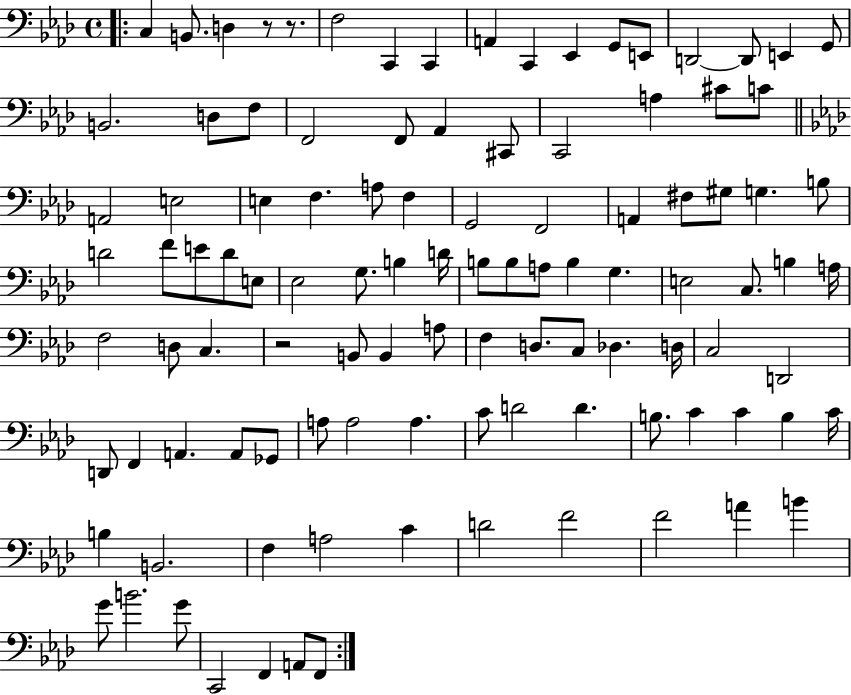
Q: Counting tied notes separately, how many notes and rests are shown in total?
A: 106